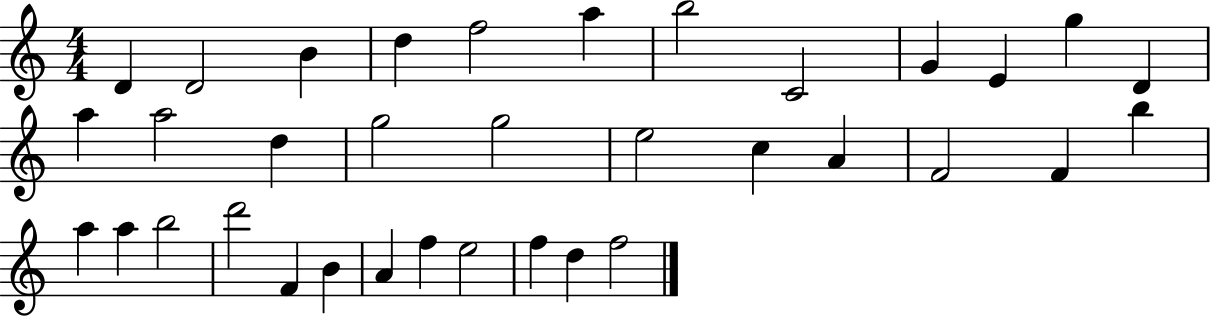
D4/q D4/h B4/q D5/q F5/h A5/q B5/h C4/h G4/q E4/q G5/q D4/q A5/q A5/h D5/q G5/h G5/h E5/h C5/q A4/q F4/h F4/q B5/q A5/q A5/q B5/h D6/h F4/q B4/q A4/q F5/q E5/h F5/q D5/q F5/h